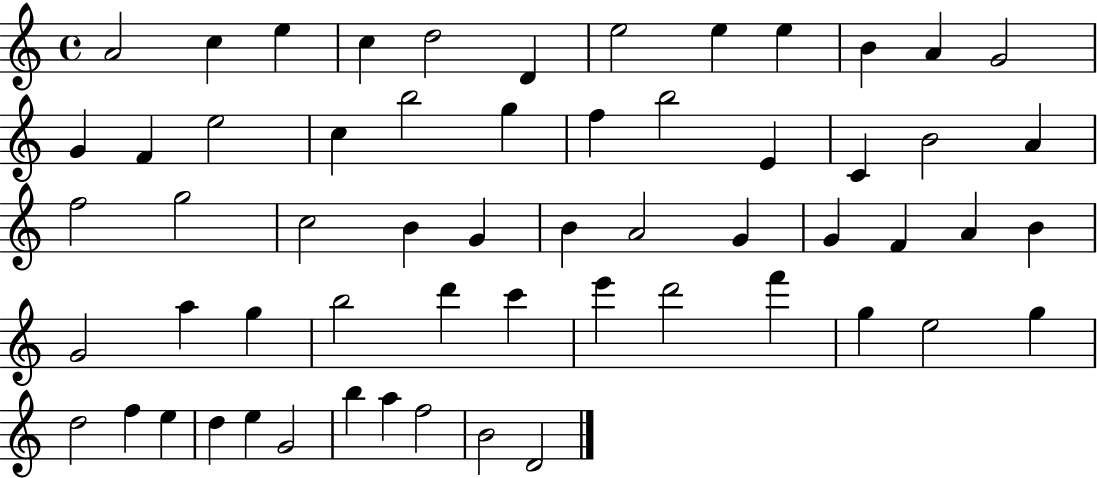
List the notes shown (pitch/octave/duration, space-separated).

A4/h C5/q E5/q C5/q D5/h D4/q E5/h E5/q E5/q B4/q A4/q G4/h G4/q F4/q E5/h C5/q B5/h G5/q F5/q B5/h E4/q C4/q B4/h A4/q F5/h G5/h C5/h B4/q G4/q B4/q A4/h G4/q G4/q F4/q A4/q B4/q G4/h A5/q G5/q B5/h D6/q C6/q E6/q D6/h F6/q G5/q E5/h G5/q D5/h F5/q E5/q D5/q E5/q G4/h B5/q A5/q F5/h B4/h D4/h